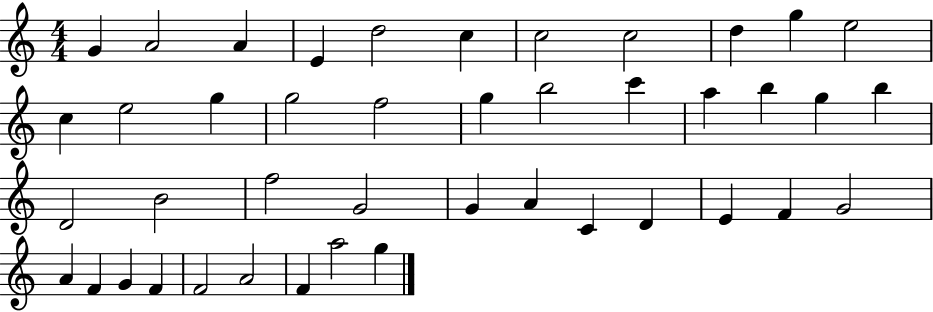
X:1
T:
M:4/4
L:1/8
K:C
G2 A4 A2 | E2 d4 c2 | c4 c4 | d2 g2 e4 |
c2 e4 g2 | g4 f4 | g2 b4 c'2 | a2 b2 g2 b2 |
D4 B4 | f4 G4 | G2 A2 C2 D2 | E2 F2 G4 |
A2 F2 G2 F2 | F4 A4 | F2 a4 g2 |]